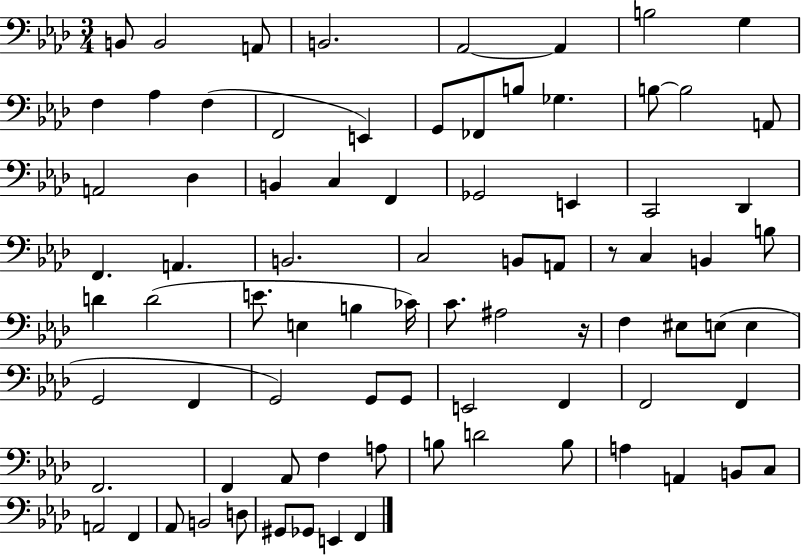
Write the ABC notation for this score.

X:1
T:
M:3/4
L:1/8
K:Ab clef=bass
=B,, =B,,4 =A,, | =B,,6 | A,,4- A,,2 | =B,4 G,2 |
F,2 A,2 (F,2 | F,,4 =E,,2) | G,, _F,, =B, _G,3 | =B,- =B,4 =A,, |
=A,,4 D,2 | =B,,2 C,2 F,,2 | _G,,4 =E,,2 | C,,4 D,,2 |
F,,3 =A,,3 | =B,,6 | C,4 =B,, =A,, | z C,2 =B,,2 =B, |
=D2 (=D4 | =E3/2 =E,2 =B,2 _C/2) | C3/2 ^A,4 z/2 | F,2 ^E, (=E, =E,2 |
G,,4 F,,2 | G,,4) G,, G,, | =E,,4 F,,2 | F,,4 F,,2 |
F,,6 | F,,2 A,, F,2 =A, | =B, =D4 =B, | =A,2 =A,,2 =B,, C, |
=A,,4 F,,2 | A,, =B,,4 =D, | ^G,, _G,, =E,,2 F,,2 |]